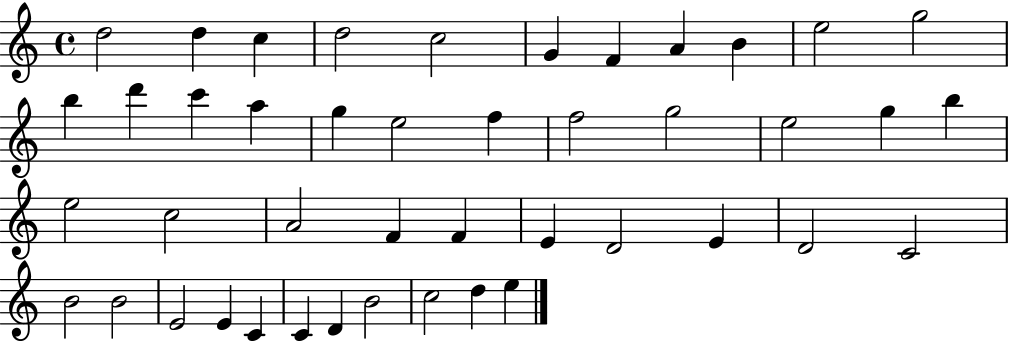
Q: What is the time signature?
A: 4/4